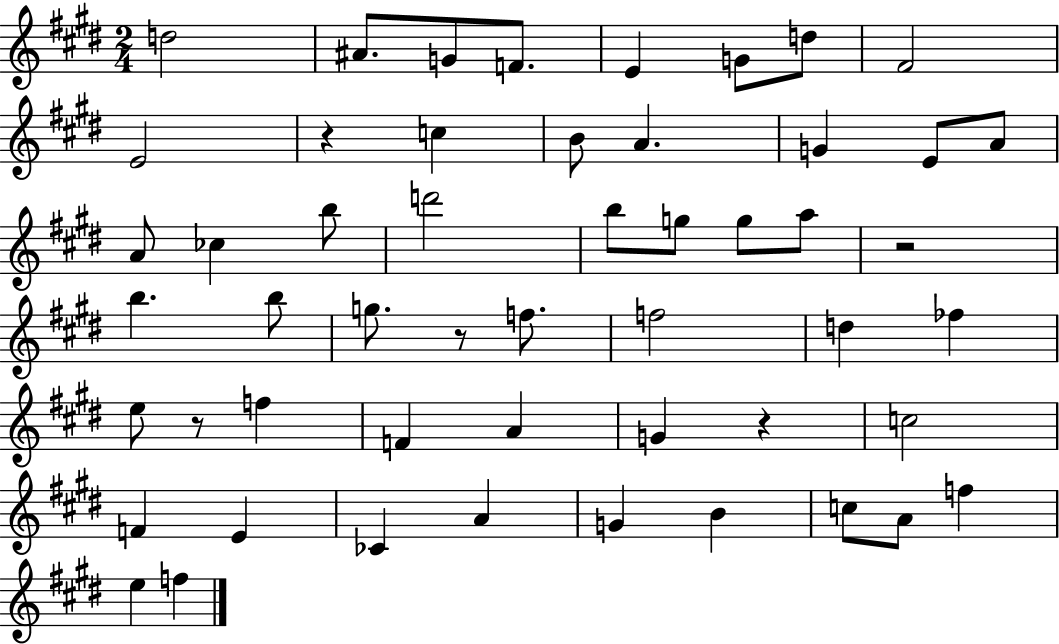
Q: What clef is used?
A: treble